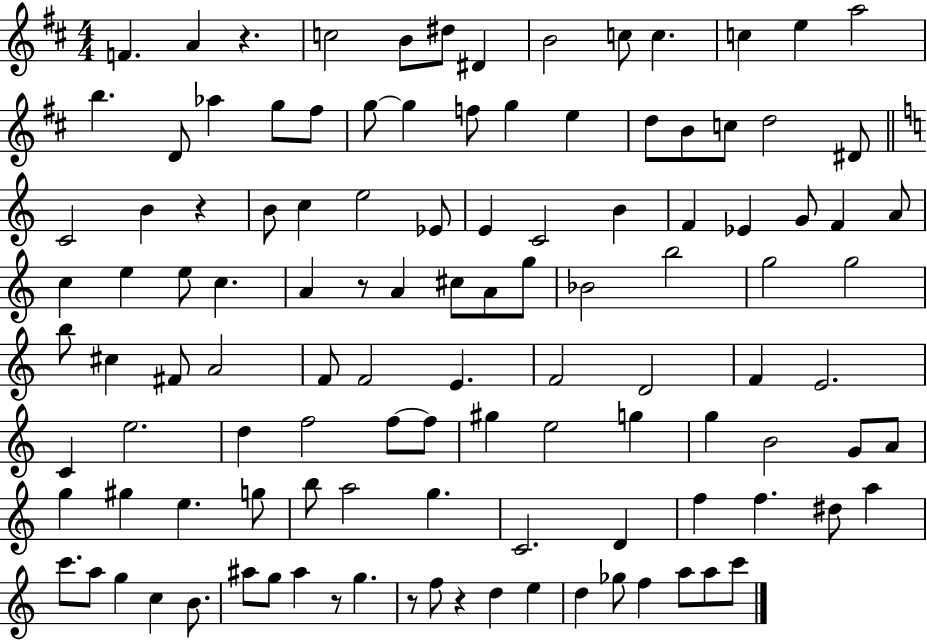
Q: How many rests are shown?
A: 6